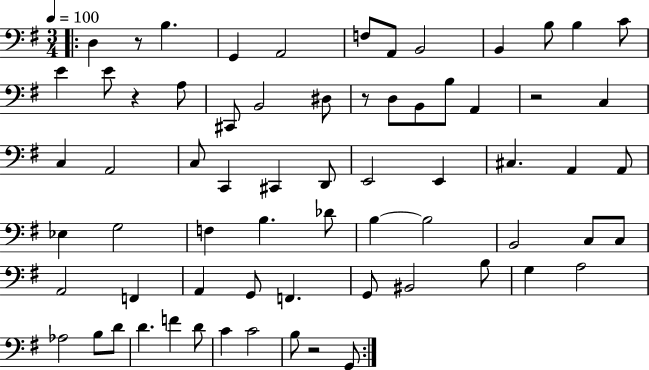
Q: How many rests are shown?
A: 5